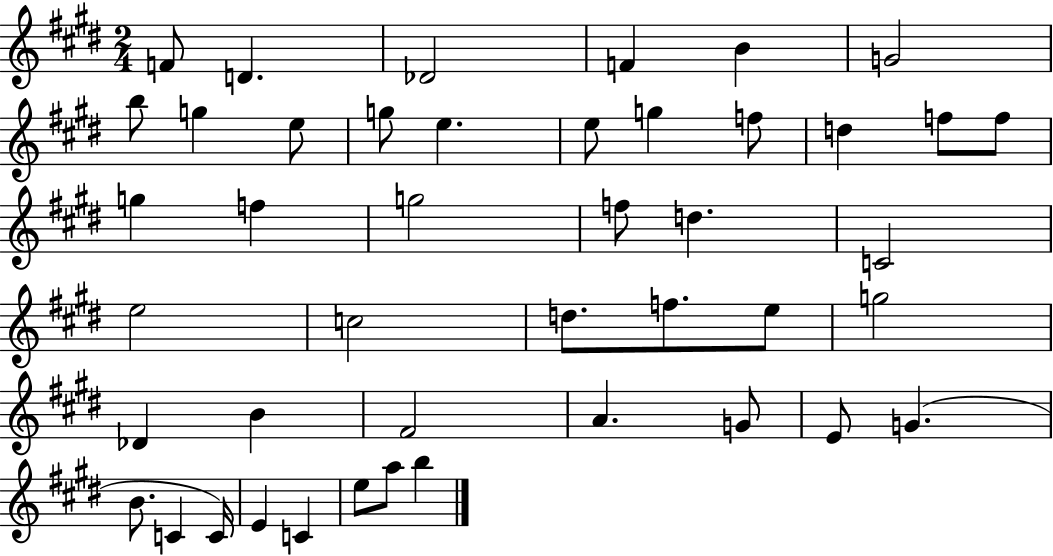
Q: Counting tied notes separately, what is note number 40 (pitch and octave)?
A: E4